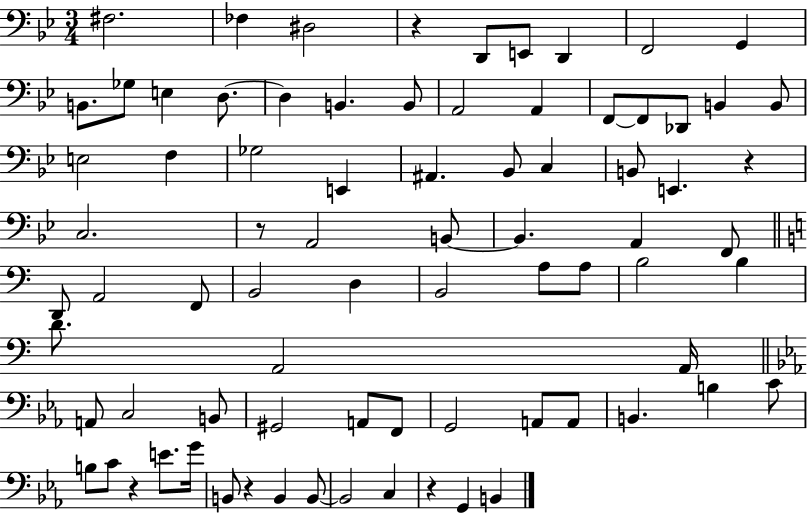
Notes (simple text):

F#3/h. Fb3/q D#3/h R/q D2/e E2/e D2/q F2/h G2/q B2/e. Gb3/e E3/q D3/e. D3/q B2/q. B2/e A2/h A2/q F2/e F2/e Db2/e B2/q B2/e E3/h F3/q Gb3/h E2/q A#2/q. Bb2/e C3/q B2/e E2/q. R/q C3/h. R/e A2/h B2/e B2/q. A2/q F2/e D2/e A2/h F2/e B2/h D3/q B2/h A3/e A3/e B3/h B3/q D4/e. A2/h A2/s A2/e C3/h B2/e G#2/h A2/e F2/e G2/h A2/e A2/e B2/q. B3/q C4/e B3/e C4/e R/q E4/e. G4/s B2/e R/q B2/q B2/e B2/h C3/q R/q G2/q B2/q